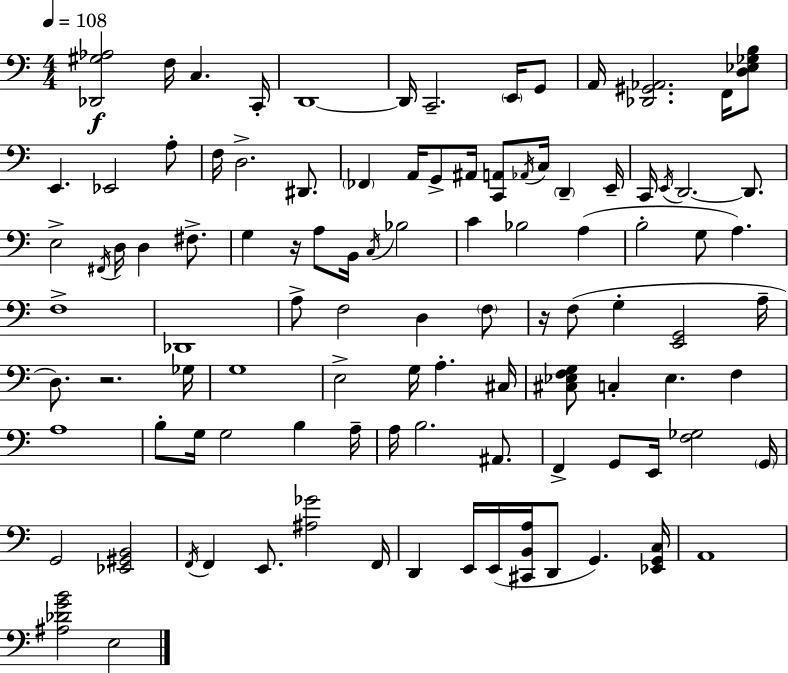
{
  \clef bass
  \numericTimeSignature
  \time 4/4
  \key c \major
  \tempo 4 = 108
  <des, gis aes>2\f f16 c4. c,16-. | d,1~ | d,16 c,2.-- \parenthesize e,16 g,8 | a,16 <des, gis, aes,>2. f,16 <d ees ges b>8 | \break e,4. ees,2 a8-. | f16 d2.-> dis,8. | \parenthesize fes,4 a,16 g,8-> ais,16 <c, a,>8 \acciaccatura { aes,16 } c16 \parenthesize d,4-- e,16-- | c,16 \acciaccatura { e,16 } d,2.~ d,8. | \break e2-> \acciaccatura { fis,16 } d16 d4 fis8.-> | g4 r16 a8 b,16 \acciaccatura { c16 } bes2 | c'4 bes2 a4( | b2-. g8 a4.) | \break f1-> | des,1 | a8-> f2 d4 \parenthesize f8 | r16 f8( g4-. <e, g,>2 a16-- | \break d8.) r2. ges16 | g1 | e2-> g16 a4.-. cis16 | <cis ees f g>8 c4-. ees4. f4 | \break a1 | b8-. g16 g2 b4 a16-- | a16 b2. ais,8. | f,4-> g,8 e,16 <f ges>2 \parenthesize g,16 | \break g,2 <ees, gis, b,>2 | \acciaccatura { f,16 } f,4 e,8. <ais ges'>2 f,16 | d,4 e,16 e,16( <cis, b, a>16 d,8 g,4.) <ees, g, c>16 | a,1 | \break <ais des' g' b'>2 e2 | \bar "|."
}